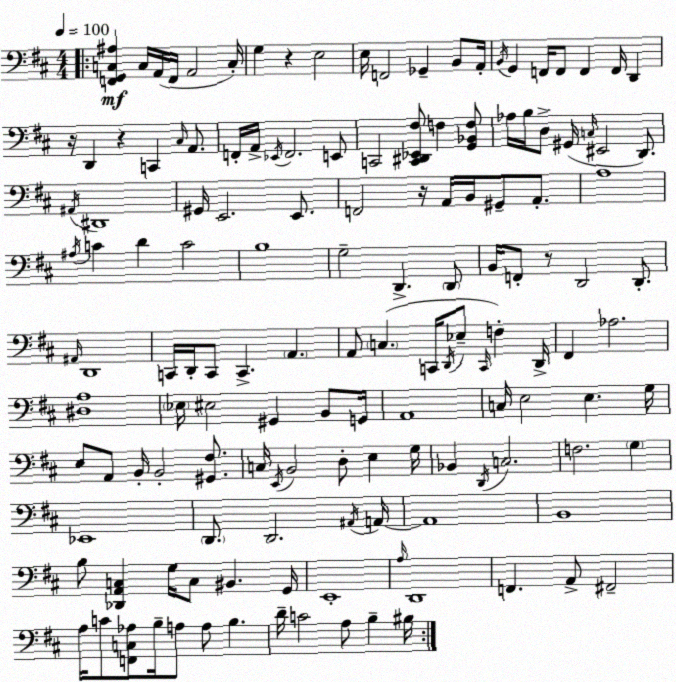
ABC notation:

X:1
T:
M:4/4
L:1/8
Q:1/4=100
K:D clef=bass
|: !mf![=F,,G,,=C,^A,]2 =C,/2 (=A,,/2 =F,,/2 =A,,4 .=C,/2) | G,2 z2 E,4 | E,/2 =F,,4 !tenuto!_G,,2 B,, .A,,/2 | {/B,,/2} G,,2 =F,,/2 =F,, =F,,2 =F,,/2 D,,2 |
z/2 D,,2 z2 =C,,2 {^C,/2} A,,3/2 | .=F,,/2 !accent!A,,/2 {/_E,,/2} =F,,6 =E,, | =C,,4 [=C,,^D,,_E,,F,] =F,2 [G,,_B,,=F,] | _A,/2 B,/2 !accent!D, (^G,,/2 {=C,/2} ^E,,4 D,,3/2) |
{/^A,,/2} ^D,,8 | ^G,,/2 E,,6 E,,3/2 | =F,,4 z/2 A,,/2 B,,/2 !tenuto!^G,, .A,,3/2 | A,8 |
{/^A,/2} =C2 D2 =C4 | B,8 | !tenuto!G,4 !accent!D,,3 D,, | B,,/2 .=F,, z D,,4 .D,,3/2 |
{^A,,/2} D,,8 | =C,,/2 .D,,/2 =C,, !accent!=C,,3 A,,3 | A,, (=C,3 =C,,/2 {/D,,/2} !tenuto!_E, {=C,,/2} .=F,2) !accent!D,,/2 | F,,2 _A,6 |
[^D,A,]8 | _E,/2 ^E,4 ^G,,2 B,, =G,,/2 | A,,8 | =C,/2 E,4 E,3 G,/2 |
E, A,, .B,,/2 .B,,4 [^G,,F,]3/2 | =C,/2 {/E,,/2} B,,4 .D, E,2 G,/2 | _B,,2 {/D,,/2} =C,6 | =F,6 G,2 |
_E,,8 | D,,3/2 D,,6 {/^A,,/2} =A,,/2- | A,,8 | B,,8 |
B, [_D,,A,,=C,]2 G,/2 =C, ^B,,3 G,,/2 | .E,,8 | {A,/2} D,,8 | =F,,3 !accent!A,, !tenuto!^F,,4 |
A,/2 =C [=F,,=C,_A,] !tenuto!B,/2 =A, =A, B,3 | !tenuto!D/2 =C4 A, !tenuto!B,2 ^B,/2 :|